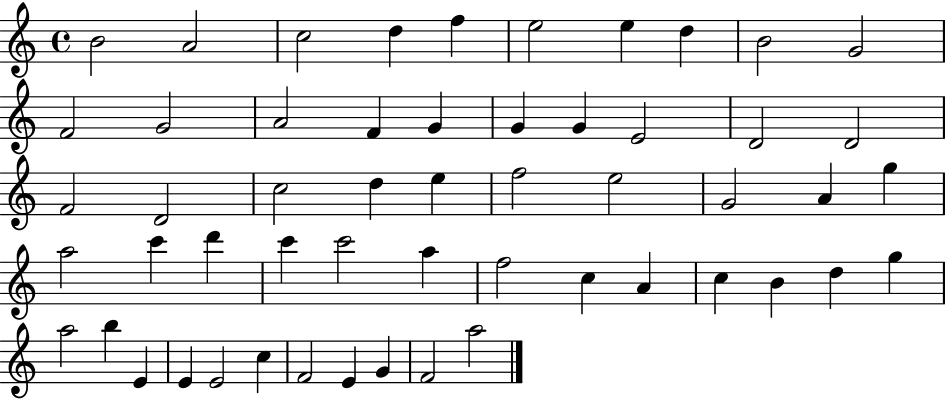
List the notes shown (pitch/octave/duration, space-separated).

B4/h A4/h C5/h D5/q F5/q E5/h E5/q D5/q B4/h G4/h F4/h G4/h A4/h F4/q G4/q G4/q G4/q E4/h D4/h D4/h F4/h D4/h C5/h D5/q E5/q F5/h E5/h G4/h A4/q G5/q A5/h C6/q D6/q C6/q C6/h A5/q F5/h C5/q A4/q C5/q B4/q D5/q G5/q A5/h B5/q E4/q E4/q E4/h C5/q F4/h E4/q G4/q F4/h A5/h